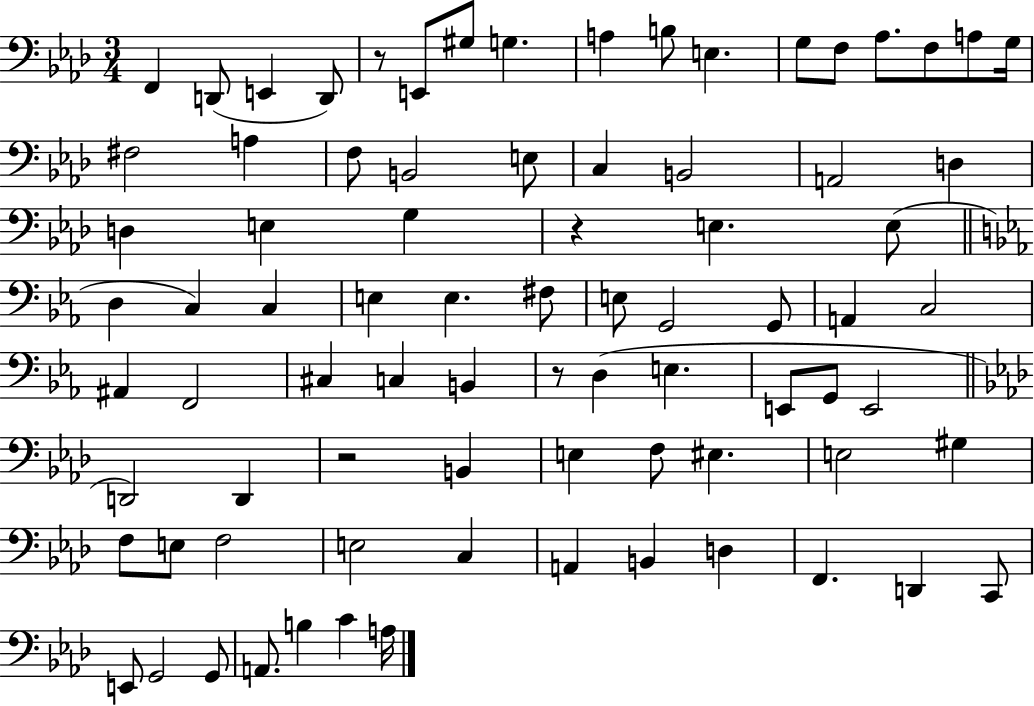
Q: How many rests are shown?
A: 4